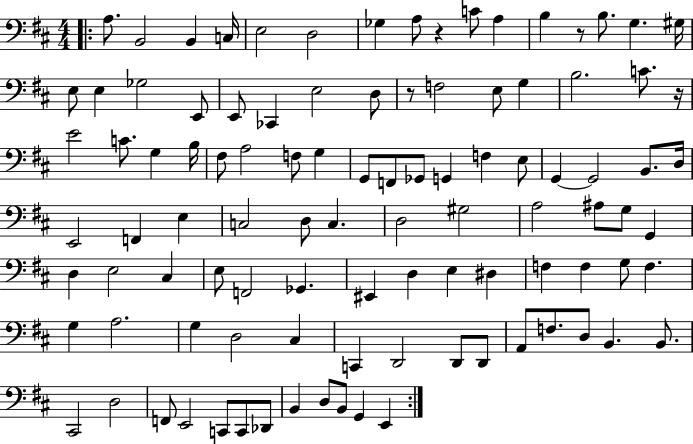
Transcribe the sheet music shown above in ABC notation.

X:1
T:
M:4/4
L:1/8
K:D clef=bass
|: A,3/2 B,,4 B,,2 =C,/2 | E,4 D,4 | _G,2 A, z2 =C A,2 | B,2 z B,3/2 G,3 ^G,/2 |
E, E,2 _G,4 E,, | E,, _C,,2 E,4 D, | z =F,4 E, G,2 | B,6 =C3/2 z/2 |
E4 =C3/2 G,2 B,/2 | F, A,4 =F, G,2 | G,, =F,, _G,, =G,,2 =F,2 E, | G,,2- G,,4 B,,3/2 D,/2 |
E,,4 =F,,2 E,2 | =C,4 D, =C,3 | D,4 ^G,4 | A,4 ^A, G, G,,2 |
D,2 E,4 C,2 | E, =F,,4 _G,,3 | ^E,,2 D,2 =E,2 ^D,2 | =F,2 =F,2 G, =F,3 |
G,2 A,6 | G,2 D,4 C,2 | =C,,2 D,,4 D,, D,, | A,, =F,3/2 D, B,,3 B,,3/2 |
C,,4 D,4 | =F,, E,,4 =C,, =C,, _D,, | B,,2 D, B,, G,,2 E,,2 :|